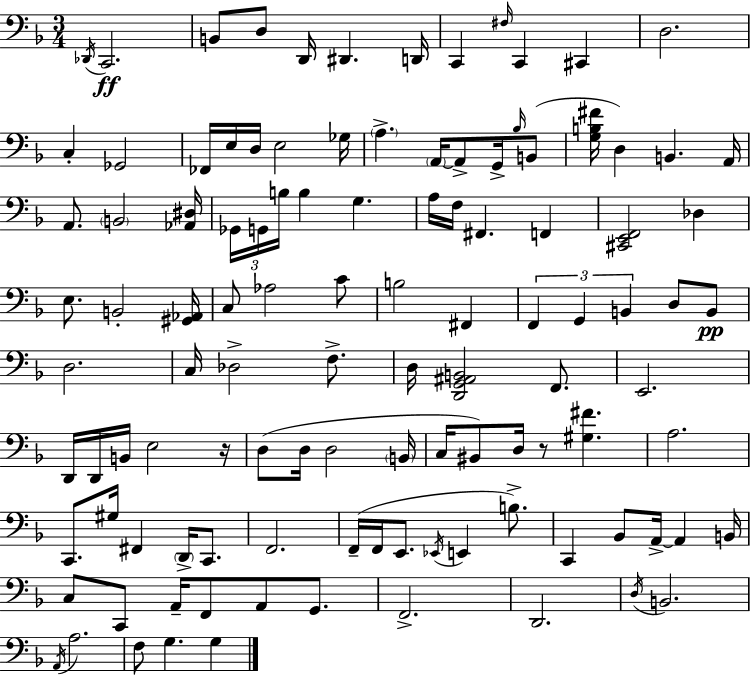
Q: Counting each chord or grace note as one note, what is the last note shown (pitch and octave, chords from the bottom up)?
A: G3